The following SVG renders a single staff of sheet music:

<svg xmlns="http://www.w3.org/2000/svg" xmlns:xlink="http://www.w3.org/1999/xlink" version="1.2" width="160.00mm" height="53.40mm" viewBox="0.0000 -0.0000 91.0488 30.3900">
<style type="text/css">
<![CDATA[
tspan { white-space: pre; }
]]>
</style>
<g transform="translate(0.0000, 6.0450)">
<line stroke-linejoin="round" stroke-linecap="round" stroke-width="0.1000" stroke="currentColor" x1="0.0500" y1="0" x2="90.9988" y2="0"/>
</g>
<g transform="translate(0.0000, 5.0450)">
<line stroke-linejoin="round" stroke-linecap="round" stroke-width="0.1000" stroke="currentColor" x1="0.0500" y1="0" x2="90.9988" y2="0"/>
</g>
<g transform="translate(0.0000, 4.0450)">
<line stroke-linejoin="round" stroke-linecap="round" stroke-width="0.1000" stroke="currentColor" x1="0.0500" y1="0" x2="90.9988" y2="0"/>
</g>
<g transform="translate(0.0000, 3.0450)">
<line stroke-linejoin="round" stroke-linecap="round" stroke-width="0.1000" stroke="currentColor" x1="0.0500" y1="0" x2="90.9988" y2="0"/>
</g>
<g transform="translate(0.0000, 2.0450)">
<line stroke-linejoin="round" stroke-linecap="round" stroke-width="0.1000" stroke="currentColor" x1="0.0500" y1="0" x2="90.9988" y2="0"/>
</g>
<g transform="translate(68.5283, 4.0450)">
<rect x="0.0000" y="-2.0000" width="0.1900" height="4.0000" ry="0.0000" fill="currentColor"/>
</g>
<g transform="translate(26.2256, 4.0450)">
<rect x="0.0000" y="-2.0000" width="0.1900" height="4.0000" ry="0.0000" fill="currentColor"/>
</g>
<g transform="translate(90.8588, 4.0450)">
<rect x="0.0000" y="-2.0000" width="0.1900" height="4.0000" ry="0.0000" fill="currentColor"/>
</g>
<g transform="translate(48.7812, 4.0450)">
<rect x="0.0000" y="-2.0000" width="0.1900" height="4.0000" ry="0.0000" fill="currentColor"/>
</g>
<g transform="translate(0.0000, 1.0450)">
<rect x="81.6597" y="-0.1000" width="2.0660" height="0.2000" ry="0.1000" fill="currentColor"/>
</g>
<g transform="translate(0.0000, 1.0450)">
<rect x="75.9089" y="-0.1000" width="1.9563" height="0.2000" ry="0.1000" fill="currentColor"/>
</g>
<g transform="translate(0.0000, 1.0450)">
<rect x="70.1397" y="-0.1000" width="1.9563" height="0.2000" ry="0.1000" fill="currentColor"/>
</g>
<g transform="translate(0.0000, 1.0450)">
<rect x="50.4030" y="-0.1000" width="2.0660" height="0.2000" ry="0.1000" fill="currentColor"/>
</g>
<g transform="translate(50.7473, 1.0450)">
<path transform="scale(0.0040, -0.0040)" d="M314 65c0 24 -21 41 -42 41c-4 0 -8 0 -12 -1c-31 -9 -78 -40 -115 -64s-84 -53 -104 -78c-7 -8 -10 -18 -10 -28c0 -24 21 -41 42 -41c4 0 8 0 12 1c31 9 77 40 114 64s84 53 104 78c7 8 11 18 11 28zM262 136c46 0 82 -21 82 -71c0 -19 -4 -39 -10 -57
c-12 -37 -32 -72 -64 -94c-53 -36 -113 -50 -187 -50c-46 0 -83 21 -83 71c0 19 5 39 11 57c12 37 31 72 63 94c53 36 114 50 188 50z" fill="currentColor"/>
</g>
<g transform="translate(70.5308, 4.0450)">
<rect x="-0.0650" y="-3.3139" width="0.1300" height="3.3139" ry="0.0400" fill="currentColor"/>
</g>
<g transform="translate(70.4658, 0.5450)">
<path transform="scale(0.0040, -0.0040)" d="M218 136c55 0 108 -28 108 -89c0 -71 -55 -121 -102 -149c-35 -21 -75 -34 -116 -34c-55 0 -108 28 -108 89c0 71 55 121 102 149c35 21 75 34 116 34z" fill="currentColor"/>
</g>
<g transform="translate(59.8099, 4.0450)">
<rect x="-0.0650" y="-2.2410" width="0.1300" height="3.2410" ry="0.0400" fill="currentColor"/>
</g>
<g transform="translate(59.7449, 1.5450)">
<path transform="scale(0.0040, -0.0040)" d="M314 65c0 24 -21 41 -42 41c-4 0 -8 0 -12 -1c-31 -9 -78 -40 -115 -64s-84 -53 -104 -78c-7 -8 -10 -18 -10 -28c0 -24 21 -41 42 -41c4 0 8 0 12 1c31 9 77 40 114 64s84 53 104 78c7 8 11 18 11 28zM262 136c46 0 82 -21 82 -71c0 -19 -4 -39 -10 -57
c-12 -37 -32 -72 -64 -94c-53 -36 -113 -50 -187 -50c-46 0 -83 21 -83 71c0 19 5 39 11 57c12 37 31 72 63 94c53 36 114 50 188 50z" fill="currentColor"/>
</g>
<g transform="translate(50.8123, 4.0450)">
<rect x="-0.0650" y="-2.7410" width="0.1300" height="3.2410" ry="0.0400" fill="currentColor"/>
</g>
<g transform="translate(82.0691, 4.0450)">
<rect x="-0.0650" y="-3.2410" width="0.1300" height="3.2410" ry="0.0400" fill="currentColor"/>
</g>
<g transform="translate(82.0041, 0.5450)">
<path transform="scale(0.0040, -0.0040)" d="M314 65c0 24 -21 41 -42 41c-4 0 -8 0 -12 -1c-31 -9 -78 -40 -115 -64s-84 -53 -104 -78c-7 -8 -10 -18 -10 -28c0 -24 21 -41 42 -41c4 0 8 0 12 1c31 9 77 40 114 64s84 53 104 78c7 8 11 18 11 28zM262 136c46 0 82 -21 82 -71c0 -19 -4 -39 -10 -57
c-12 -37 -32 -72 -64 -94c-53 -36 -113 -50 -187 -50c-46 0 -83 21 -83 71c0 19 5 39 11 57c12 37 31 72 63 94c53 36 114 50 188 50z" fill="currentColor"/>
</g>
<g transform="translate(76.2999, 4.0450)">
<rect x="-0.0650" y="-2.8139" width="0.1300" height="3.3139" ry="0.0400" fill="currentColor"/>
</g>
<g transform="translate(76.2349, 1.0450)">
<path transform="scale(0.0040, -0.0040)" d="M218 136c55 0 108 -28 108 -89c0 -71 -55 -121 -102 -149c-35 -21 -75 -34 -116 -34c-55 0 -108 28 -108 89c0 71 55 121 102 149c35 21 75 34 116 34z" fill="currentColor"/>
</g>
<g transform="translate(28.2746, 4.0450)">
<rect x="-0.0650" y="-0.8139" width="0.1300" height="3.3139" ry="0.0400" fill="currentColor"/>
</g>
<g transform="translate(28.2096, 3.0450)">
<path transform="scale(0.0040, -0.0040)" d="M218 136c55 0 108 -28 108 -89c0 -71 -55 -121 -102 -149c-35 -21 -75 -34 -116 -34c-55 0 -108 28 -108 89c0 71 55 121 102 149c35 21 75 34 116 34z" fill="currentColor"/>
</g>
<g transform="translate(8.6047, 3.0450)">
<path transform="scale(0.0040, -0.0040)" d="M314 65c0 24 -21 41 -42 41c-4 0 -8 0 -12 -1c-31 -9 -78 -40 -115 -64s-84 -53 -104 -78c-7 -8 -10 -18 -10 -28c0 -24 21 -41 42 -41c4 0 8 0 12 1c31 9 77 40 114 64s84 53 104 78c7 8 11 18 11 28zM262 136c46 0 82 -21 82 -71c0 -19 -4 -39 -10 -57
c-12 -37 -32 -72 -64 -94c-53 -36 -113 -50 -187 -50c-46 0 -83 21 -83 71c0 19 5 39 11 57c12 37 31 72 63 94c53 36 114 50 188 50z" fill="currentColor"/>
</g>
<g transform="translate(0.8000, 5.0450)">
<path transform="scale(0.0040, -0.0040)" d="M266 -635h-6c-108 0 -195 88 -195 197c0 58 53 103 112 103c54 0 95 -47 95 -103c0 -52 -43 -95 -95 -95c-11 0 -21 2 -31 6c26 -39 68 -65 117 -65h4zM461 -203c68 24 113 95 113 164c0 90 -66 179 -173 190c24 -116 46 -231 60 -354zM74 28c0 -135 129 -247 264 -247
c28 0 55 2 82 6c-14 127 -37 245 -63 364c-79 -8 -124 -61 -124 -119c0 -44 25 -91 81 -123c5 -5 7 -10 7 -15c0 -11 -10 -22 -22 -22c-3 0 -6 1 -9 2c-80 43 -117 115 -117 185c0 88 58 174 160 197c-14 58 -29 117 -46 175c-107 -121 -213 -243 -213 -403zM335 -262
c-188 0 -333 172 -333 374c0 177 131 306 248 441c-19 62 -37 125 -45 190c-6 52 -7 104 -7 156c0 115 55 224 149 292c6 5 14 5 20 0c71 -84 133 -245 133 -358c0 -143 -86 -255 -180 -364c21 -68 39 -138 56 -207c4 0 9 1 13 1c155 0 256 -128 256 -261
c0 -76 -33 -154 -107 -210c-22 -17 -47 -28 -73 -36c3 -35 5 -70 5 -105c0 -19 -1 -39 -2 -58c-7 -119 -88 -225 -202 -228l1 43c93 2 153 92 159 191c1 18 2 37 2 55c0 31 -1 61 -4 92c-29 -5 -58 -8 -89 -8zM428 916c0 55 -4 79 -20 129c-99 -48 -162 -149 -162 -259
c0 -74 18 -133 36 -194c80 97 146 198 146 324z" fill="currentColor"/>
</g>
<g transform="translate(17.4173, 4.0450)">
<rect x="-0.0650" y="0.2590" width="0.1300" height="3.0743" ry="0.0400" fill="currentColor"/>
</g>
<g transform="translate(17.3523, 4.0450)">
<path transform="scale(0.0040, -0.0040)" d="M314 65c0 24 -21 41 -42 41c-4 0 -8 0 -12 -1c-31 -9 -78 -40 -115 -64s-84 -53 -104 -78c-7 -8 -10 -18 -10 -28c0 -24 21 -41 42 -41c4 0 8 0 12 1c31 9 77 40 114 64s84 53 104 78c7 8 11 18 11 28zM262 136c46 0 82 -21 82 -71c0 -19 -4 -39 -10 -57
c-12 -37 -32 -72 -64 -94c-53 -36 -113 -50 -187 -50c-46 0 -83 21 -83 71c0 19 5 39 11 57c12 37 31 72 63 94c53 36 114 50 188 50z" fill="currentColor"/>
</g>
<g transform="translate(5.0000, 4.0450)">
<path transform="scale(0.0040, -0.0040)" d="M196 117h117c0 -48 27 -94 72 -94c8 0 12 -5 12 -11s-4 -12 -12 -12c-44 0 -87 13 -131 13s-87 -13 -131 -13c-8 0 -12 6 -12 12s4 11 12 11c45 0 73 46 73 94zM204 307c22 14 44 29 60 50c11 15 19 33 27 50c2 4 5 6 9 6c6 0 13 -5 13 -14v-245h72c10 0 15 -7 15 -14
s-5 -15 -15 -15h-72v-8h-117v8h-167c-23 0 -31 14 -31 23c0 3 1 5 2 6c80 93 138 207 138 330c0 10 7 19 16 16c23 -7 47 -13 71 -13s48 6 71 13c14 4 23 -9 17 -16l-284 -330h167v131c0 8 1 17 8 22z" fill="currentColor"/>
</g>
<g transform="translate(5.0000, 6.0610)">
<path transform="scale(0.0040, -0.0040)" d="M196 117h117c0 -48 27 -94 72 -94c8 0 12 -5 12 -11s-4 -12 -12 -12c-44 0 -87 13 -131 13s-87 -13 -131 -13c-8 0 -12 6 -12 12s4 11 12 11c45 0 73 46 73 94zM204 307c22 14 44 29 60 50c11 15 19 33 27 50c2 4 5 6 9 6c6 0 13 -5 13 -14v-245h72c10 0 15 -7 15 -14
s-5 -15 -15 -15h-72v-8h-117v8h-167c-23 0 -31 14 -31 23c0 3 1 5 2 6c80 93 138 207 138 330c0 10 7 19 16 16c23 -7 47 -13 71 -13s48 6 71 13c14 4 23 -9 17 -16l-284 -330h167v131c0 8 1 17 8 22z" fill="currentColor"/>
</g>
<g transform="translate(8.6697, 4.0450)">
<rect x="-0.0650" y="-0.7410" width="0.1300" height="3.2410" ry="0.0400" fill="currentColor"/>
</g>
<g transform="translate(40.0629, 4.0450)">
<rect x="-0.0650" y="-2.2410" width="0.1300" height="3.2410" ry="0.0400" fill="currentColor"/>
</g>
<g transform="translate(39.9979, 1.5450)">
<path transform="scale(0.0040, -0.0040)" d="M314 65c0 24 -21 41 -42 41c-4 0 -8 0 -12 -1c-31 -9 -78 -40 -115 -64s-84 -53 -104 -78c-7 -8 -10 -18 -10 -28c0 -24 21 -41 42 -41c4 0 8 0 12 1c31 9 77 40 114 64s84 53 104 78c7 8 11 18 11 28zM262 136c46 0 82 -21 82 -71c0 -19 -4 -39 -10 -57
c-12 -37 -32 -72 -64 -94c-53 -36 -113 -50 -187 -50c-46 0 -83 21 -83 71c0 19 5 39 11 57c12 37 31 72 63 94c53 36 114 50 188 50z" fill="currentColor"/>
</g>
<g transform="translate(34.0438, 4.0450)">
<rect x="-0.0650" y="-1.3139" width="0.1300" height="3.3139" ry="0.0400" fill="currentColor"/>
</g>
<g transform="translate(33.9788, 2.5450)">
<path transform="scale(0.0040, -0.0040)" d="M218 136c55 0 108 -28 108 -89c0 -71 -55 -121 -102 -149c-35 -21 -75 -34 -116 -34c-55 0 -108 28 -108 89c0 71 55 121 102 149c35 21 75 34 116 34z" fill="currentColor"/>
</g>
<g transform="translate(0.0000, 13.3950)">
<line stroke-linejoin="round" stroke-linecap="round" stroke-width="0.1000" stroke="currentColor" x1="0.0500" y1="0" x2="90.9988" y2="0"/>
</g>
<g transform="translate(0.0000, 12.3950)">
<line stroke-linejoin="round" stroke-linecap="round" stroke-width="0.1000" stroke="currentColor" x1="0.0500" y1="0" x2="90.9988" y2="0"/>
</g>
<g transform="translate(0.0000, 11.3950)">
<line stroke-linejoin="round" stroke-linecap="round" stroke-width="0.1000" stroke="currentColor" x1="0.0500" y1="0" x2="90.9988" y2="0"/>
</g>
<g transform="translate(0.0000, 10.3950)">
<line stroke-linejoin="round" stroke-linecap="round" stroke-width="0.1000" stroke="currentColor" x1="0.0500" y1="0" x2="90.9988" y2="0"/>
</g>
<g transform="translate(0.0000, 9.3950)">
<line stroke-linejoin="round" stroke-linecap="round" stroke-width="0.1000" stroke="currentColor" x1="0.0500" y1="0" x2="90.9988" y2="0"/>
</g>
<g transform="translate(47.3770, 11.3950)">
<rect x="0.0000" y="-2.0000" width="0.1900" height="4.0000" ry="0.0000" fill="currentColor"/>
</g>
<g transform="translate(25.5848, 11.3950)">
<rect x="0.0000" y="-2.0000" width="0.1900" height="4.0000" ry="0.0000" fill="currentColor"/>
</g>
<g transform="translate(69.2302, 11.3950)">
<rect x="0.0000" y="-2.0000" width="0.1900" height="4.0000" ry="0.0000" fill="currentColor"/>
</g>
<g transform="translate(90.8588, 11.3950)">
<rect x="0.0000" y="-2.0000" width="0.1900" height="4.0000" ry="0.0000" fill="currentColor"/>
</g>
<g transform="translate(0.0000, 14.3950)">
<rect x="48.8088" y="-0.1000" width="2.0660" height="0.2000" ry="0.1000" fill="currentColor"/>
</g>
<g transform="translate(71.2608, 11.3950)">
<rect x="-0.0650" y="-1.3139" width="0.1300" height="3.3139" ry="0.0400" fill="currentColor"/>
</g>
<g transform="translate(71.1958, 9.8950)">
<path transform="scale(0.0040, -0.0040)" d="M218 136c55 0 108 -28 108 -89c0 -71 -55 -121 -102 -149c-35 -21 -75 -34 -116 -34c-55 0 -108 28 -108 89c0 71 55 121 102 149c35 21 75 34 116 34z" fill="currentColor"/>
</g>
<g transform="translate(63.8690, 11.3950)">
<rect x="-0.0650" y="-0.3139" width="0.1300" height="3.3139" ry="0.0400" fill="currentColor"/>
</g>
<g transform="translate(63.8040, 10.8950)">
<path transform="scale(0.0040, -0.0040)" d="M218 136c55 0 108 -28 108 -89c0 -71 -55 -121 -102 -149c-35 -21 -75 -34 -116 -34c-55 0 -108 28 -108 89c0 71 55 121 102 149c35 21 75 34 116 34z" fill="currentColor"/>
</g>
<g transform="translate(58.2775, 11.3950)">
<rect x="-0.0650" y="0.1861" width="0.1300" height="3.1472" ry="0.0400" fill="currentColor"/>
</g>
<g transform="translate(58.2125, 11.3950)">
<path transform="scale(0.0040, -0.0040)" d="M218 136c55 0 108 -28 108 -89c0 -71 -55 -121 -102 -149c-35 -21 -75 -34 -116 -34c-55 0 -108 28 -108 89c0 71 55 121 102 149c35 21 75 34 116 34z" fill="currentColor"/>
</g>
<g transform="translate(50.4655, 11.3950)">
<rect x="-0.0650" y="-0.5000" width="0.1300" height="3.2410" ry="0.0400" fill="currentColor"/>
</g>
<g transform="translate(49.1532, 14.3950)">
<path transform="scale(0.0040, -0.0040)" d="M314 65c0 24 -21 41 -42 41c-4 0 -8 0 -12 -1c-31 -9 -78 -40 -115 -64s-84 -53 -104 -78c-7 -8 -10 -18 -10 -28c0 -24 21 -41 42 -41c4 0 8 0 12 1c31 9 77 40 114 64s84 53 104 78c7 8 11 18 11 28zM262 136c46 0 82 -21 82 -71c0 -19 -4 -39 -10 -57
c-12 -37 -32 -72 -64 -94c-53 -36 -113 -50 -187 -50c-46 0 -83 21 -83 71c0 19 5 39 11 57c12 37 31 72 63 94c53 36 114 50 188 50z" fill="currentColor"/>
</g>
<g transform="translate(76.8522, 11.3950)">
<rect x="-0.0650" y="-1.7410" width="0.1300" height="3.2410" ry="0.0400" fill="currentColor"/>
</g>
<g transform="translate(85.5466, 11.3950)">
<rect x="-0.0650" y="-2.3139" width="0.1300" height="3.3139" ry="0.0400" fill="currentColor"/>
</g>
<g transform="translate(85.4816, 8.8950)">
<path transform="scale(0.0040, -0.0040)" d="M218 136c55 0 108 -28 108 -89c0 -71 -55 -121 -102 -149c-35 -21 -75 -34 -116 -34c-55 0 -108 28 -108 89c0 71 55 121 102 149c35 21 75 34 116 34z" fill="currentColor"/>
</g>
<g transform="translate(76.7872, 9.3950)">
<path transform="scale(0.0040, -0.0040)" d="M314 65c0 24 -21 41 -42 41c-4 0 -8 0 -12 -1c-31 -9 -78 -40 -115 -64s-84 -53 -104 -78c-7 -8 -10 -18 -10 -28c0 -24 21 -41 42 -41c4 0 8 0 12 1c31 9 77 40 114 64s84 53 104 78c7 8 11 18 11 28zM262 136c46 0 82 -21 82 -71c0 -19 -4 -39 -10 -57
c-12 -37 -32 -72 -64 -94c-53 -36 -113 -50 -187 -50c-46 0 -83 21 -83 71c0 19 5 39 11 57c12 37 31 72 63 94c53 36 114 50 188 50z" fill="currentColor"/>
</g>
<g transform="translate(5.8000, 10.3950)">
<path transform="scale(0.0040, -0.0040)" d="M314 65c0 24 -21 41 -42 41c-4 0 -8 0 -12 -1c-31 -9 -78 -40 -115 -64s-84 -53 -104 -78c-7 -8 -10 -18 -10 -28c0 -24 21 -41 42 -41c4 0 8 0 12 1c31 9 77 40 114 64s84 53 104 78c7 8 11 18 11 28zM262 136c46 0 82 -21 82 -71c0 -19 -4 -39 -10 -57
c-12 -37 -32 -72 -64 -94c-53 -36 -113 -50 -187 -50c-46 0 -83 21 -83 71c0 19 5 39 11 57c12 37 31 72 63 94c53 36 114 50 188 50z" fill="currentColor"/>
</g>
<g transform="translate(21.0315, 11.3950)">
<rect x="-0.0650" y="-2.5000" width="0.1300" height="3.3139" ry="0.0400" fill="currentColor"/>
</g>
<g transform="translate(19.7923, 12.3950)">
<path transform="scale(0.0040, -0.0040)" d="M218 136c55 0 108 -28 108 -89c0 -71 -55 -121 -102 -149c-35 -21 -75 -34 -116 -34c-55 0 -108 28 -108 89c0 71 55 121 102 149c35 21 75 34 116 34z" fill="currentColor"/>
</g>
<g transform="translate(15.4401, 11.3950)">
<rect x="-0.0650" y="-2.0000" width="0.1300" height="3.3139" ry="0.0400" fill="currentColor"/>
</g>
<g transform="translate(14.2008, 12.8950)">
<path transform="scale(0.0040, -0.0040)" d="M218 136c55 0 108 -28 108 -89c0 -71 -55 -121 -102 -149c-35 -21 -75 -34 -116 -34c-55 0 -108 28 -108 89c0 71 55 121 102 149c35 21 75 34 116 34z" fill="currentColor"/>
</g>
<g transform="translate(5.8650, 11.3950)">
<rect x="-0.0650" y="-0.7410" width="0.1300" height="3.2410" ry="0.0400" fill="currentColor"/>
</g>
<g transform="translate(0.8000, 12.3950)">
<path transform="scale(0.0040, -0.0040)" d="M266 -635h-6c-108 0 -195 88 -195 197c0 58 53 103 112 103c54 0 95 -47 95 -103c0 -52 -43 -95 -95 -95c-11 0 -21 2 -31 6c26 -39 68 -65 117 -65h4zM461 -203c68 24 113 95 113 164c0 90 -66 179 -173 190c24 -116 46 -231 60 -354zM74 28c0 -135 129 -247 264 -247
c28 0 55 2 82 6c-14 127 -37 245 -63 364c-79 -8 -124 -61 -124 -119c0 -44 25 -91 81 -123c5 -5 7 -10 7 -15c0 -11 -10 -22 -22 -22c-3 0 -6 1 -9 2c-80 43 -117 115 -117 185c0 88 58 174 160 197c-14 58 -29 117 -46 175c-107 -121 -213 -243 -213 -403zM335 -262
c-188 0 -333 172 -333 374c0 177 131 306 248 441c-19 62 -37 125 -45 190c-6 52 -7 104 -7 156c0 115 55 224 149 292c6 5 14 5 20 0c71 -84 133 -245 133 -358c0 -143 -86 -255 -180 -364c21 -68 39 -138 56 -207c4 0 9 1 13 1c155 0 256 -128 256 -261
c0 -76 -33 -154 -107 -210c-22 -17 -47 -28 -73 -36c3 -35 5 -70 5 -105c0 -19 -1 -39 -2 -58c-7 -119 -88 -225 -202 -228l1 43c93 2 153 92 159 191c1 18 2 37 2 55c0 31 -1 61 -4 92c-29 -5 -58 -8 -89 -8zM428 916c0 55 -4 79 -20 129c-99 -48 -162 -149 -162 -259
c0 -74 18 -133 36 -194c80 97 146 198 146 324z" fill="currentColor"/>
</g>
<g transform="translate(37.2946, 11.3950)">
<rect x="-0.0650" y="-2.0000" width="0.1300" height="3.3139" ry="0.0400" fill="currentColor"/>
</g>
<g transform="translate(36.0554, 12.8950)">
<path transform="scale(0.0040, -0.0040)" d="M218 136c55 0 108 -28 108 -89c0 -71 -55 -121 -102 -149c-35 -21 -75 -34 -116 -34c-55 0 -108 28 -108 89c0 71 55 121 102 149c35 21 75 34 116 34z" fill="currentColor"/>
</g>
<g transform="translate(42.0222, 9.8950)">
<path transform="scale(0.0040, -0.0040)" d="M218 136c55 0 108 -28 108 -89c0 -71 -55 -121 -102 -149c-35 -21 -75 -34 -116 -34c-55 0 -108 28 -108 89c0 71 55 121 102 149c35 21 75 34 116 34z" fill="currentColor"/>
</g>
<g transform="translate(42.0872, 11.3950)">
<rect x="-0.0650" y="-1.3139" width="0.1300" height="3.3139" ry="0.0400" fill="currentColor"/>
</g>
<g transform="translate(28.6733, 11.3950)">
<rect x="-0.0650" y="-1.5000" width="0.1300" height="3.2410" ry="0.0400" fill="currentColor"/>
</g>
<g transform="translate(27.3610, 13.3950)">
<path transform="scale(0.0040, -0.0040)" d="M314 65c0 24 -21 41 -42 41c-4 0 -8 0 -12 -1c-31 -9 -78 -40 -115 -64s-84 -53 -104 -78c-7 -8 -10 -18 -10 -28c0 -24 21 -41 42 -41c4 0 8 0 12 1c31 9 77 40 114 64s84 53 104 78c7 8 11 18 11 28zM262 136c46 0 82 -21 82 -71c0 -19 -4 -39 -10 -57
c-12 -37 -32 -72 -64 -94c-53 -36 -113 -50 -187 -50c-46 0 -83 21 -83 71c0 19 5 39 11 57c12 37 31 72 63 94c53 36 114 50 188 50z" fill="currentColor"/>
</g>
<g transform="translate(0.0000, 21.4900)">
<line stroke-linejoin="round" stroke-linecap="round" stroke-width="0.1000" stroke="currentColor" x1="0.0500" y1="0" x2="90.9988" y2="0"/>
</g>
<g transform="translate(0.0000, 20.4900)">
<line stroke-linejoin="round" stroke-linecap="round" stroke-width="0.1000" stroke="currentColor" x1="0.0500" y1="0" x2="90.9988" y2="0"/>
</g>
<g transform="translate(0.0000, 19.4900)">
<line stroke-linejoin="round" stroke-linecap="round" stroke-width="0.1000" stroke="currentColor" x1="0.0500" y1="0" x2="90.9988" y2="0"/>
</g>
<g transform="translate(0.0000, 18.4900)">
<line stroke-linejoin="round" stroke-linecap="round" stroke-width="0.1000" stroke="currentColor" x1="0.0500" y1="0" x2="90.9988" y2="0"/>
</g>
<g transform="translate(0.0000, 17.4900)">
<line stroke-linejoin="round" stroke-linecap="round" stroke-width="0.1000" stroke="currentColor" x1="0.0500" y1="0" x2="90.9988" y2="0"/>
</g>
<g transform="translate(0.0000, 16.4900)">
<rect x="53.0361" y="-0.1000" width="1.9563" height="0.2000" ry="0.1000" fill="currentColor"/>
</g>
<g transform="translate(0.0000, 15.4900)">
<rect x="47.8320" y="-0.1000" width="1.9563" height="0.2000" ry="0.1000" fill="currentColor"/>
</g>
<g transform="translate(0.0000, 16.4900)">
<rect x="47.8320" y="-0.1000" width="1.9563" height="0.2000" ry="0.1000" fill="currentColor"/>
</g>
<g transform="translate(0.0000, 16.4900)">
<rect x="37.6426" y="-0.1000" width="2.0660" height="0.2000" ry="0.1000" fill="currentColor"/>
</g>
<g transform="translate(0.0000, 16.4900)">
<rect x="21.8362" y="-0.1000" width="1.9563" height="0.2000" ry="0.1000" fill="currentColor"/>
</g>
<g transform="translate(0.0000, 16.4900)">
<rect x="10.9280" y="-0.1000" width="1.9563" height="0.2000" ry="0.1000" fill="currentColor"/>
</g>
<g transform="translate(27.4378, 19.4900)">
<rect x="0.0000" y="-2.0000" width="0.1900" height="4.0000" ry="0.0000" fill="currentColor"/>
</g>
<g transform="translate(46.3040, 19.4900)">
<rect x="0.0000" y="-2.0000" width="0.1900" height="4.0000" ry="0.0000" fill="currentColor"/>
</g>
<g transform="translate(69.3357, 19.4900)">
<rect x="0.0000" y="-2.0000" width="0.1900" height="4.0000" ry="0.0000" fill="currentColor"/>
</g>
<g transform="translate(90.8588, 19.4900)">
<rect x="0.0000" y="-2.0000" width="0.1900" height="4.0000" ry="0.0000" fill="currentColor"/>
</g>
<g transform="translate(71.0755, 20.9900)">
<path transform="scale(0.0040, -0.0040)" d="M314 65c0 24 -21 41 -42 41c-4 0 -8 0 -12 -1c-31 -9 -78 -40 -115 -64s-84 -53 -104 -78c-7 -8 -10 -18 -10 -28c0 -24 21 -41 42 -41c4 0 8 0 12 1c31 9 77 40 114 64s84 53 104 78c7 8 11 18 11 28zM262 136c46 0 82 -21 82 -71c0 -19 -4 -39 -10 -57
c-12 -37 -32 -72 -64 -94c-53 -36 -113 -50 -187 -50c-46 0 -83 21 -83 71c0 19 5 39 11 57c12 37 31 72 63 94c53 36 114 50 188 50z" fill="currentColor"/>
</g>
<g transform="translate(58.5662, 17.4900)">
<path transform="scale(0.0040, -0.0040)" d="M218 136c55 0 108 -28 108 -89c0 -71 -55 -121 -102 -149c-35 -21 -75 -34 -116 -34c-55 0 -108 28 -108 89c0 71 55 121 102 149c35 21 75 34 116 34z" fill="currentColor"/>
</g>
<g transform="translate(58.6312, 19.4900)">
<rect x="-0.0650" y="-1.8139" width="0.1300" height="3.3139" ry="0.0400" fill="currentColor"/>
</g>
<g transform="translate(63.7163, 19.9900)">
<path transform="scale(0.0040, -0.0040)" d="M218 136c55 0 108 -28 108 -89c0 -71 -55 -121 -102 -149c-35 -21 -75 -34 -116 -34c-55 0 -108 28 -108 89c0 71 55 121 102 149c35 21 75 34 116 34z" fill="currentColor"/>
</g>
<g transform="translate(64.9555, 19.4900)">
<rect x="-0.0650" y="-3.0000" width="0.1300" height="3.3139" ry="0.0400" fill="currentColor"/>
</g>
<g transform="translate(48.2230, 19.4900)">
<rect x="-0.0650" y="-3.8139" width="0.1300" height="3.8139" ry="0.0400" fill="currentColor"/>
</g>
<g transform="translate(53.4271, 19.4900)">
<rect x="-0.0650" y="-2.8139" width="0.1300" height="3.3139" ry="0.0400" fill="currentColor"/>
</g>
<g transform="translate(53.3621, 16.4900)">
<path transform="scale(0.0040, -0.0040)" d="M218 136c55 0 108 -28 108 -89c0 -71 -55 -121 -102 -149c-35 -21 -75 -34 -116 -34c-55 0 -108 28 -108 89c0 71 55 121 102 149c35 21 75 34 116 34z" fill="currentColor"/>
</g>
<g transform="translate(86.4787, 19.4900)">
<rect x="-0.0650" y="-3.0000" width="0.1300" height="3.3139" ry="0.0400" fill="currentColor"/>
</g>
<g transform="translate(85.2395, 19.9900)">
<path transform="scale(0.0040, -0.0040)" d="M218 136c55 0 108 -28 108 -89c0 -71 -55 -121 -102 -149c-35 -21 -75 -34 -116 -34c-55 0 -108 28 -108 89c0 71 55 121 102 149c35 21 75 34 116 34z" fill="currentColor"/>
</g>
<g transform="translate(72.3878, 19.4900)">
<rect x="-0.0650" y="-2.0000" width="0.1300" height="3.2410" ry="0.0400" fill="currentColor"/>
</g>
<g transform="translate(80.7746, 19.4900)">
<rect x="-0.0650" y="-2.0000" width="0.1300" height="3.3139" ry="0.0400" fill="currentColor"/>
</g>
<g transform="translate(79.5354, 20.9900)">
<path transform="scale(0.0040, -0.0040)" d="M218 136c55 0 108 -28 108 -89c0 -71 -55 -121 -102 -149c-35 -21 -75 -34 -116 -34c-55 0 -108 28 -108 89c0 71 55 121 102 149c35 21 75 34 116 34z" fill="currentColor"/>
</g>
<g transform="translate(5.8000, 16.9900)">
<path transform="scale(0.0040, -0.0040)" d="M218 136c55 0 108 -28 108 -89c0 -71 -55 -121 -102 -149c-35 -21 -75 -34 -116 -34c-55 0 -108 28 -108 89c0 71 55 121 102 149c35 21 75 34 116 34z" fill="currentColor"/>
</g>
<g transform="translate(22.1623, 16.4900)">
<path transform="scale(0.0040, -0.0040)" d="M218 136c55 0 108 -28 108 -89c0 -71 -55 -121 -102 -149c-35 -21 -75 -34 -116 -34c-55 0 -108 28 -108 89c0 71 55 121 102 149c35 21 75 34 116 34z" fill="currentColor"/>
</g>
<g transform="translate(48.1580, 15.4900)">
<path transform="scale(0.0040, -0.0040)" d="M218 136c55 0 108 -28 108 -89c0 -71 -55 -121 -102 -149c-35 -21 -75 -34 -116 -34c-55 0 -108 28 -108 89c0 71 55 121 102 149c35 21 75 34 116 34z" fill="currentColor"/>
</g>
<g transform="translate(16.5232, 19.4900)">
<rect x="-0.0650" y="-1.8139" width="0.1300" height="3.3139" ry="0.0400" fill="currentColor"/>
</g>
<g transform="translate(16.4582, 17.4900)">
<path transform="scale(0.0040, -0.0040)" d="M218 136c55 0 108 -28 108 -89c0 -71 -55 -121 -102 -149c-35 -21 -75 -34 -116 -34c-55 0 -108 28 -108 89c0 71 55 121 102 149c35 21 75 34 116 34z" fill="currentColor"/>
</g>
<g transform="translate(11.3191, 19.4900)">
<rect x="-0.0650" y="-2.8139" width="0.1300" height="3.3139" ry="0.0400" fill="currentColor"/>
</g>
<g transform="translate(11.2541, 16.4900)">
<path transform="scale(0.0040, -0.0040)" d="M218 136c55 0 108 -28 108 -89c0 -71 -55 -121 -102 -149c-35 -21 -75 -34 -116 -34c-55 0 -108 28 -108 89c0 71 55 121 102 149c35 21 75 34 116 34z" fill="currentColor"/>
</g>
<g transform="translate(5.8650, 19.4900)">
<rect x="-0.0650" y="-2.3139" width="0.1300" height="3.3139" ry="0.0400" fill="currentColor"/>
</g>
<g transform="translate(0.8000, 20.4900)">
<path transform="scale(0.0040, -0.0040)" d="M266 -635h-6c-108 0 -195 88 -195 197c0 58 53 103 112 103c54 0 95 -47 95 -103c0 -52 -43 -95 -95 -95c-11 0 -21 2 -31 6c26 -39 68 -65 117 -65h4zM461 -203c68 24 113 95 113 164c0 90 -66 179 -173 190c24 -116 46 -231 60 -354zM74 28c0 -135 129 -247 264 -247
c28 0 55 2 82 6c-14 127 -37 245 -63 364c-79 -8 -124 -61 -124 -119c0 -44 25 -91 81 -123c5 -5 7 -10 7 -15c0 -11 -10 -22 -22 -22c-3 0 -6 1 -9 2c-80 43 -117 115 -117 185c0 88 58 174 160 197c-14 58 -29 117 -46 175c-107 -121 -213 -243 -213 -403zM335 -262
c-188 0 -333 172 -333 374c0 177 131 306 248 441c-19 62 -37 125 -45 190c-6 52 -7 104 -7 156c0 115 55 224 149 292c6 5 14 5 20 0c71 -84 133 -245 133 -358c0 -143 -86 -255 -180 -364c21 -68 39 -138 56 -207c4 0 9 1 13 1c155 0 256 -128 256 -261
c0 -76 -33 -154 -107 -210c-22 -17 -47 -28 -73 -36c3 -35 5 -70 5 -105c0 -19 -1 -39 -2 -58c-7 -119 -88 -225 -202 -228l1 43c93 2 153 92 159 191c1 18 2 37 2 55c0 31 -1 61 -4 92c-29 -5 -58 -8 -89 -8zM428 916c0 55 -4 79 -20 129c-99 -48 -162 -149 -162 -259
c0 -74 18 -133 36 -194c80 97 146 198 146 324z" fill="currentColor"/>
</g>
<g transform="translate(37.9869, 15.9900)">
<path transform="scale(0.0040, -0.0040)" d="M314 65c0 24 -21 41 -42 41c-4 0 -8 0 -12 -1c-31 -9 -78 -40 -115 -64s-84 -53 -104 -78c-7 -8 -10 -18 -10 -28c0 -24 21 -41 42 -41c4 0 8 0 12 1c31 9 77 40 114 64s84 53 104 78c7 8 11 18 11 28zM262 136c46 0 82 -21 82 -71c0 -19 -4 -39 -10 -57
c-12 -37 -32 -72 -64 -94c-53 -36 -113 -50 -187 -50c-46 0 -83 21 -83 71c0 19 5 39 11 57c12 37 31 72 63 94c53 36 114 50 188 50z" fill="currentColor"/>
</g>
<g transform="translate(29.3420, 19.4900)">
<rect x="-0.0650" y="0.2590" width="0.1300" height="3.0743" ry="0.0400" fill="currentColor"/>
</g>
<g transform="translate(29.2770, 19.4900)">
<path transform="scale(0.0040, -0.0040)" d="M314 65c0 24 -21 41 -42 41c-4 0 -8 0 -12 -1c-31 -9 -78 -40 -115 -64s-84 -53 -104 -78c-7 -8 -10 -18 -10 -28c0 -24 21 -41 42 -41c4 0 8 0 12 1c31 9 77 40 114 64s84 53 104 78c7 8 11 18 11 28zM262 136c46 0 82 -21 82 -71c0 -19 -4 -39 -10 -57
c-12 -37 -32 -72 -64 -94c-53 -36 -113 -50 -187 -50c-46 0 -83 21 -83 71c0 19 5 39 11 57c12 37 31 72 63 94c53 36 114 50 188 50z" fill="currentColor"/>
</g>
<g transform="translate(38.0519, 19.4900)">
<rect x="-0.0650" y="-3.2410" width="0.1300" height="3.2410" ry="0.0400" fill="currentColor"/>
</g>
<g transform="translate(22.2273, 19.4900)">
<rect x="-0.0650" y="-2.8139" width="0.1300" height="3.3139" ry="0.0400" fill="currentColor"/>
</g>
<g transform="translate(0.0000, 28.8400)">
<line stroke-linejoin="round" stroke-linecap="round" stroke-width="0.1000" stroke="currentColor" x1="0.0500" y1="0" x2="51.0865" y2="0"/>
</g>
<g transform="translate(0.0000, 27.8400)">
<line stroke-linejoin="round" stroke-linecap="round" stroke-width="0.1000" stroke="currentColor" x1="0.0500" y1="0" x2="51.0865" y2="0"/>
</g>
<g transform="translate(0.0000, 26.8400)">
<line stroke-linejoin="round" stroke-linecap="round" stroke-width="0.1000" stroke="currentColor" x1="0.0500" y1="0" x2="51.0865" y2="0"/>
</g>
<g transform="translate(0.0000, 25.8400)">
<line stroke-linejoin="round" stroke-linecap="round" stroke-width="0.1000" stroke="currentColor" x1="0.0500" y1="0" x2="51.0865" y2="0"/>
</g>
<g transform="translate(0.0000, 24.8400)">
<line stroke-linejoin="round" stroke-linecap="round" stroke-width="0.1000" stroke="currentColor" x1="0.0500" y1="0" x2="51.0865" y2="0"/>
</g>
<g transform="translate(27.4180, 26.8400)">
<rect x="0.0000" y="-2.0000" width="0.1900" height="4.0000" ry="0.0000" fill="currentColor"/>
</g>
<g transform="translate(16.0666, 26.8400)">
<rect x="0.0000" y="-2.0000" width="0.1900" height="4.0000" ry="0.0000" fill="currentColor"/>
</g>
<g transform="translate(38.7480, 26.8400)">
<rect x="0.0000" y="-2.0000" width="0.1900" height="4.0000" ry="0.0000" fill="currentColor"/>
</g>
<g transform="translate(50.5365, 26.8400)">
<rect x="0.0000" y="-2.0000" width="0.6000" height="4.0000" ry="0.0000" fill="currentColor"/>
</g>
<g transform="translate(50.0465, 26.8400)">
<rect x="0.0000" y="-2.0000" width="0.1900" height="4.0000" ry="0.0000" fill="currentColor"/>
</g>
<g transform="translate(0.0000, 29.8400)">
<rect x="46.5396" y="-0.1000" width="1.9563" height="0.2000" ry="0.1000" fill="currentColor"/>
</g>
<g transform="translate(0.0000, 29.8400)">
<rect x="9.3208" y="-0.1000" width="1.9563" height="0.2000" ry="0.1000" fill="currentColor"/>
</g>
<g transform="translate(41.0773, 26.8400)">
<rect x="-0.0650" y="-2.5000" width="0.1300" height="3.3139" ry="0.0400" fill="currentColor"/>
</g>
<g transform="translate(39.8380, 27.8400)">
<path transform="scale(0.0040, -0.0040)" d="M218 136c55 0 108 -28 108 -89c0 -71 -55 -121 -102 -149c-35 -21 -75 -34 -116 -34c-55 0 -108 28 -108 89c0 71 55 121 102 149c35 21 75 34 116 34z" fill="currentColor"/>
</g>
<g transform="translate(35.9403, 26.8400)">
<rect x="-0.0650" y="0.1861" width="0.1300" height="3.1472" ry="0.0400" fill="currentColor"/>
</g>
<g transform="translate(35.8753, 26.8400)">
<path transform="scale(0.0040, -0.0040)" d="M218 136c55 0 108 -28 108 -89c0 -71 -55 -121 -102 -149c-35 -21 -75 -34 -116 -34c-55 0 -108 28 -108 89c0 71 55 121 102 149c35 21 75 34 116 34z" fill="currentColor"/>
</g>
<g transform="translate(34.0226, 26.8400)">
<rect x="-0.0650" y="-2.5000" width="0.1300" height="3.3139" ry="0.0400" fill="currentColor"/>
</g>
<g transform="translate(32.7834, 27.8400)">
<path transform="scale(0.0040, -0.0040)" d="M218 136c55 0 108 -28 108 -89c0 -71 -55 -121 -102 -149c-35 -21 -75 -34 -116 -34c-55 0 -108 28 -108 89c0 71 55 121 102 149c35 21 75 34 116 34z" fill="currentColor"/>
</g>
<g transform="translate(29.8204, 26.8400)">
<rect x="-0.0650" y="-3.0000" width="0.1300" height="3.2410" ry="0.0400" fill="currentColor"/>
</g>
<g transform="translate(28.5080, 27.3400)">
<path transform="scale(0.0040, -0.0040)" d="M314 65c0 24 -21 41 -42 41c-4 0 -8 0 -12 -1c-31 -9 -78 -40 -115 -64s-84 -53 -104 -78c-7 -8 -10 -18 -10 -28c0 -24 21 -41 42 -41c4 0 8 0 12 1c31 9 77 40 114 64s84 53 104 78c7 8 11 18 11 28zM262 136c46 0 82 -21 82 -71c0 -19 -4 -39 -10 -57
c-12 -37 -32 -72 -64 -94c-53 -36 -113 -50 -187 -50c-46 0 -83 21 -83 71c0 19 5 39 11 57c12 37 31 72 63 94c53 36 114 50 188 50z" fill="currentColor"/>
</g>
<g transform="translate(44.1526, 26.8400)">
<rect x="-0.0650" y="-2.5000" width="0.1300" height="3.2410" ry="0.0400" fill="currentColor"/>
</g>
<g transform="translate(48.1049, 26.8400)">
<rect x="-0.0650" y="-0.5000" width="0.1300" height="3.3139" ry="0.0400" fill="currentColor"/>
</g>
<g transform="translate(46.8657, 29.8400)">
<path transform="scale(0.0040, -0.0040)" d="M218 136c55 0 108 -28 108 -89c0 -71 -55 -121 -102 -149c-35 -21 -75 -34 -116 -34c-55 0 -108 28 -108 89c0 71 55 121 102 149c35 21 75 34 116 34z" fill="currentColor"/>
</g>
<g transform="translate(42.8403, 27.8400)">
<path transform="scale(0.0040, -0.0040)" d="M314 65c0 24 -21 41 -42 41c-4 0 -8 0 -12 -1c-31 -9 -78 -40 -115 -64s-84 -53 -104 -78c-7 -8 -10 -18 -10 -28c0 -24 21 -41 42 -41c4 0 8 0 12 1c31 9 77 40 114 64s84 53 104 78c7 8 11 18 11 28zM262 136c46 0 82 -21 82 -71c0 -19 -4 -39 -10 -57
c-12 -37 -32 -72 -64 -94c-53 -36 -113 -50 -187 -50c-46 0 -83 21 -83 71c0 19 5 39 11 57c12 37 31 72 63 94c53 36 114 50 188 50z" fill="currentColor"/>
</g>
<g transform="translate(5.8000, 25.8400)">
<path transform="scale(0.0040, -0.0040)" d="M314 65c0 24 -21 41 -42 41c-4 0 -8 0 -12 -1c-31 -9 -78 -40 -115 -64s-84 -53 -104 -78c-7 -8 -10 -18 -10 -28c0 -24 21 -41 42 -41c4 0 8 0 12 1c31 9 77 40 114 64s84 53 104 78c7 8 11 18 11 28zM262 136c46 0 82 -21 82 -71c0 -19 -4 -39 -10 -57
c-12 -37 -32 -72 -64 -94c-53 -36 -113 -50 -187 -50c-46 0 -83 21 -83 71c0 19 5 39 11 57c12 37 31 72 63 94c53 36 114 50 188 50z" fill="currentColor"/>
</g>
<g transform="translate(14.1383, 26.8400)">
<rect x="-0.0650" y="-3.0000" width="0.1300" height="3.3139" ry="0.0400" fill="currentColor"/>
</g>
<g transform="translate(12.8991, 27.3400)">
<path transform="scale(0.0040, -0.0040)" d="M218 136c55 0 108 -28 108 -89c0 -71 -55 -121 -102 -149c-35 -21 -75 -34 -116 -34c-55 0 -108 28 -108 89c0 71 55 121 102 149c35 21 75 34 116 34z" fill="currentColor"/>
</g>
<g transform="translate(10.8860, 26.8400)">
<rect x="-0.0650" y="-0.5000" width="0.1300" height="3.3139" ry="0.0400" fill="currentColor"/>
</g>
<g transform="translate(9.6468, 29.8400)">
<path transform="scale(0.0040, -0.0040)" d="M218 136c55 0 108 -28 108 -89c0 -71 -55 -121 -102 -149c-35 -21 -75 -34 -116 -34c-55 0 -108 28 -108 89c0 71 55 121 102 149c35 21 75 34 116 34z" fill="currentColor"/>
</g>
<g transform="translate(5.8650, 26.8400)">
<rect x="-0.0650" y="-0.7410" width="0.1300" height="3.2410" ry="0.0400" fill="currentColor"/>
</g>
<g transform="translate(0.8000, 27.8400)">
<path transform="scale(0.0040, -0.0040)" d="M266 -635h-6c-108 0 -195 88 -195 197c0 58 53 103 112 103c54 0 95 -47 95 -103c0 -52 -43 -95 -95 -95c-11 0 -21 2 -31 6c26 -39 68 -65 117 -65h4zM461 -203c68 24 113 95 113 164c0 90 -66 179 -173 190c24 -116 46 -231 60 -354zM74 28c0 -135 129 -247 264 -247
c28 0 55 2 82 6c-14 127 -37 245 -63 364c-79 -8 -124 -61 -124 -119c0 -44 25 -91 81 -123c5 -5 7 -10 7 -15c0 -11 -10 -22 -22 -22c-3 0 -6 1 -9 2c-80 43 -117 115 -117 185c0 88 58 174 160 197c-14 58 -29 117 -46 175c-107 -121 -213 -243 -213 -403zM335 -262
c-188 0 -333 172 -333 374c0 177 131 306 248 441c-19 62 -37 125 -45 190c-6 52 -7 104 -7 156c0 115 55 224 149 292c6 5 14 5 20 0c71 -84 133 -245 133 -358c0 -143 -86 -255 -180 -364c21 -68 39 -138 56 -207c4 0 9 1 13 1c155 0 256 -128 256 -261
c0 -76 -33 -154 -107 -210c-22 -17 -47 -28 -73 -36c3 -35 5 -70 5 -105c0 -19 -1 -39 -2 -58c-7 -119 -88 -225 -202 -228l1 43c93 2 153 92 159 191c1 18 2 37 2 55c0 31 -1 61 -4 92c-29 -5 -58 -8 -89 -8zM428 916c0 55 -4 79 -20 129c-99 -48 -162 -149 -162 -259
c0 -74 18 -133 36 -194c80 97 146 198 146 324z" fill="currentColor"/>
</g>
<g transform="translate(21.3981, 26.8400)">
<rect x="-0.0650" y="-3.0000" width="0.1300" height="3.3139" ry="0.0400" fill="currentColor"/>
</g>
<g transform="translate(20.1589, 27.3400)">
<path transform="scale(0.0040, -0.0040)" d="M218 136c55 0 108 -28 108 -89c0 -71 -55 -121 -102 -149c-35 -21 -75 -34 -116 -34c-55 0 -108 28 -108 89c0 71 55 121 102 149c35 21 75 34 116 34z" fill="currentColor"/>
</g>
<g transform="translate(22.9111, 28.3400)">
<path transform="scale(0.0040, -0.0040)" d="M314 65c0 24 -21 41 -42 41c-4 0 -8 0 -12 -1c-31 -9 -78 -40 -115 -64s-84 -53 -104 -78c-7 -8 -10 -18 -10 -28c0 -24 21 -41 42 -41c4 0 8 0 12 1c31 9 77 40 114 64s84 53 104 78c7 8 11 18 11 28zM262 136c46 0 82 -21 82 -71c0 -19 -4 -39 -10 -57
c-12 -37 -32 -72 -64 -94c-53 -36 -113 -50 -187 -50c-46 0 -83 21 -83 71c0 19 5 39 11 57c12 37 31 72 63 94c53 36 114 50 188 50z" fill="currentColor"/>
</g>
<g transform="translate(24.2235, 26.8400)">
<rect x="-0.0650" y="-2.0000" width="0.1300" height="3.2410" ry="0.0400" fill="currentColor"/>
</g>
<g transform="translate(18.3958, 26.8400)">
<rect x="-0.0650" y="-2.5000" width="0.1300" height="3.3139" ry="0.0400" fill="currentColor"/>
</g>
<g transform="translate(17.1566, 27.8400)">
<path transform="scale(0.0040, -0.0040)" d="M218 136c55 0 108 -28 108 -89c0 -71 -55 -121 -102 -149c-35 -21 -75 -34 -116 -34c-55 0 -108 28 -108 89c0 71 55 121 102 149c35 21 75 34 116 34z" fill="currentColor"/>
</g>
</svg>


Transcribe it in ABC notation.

X:1
T:
M:4/4
L:1/8
K:C
d4 B4 | d2 e2 g4 | a4 g4 | b2 a2 b4 |
d4 F2 G2 | E4 F2 e2 | C4 B2 c2 | e2 f4 g2 |
g2 a2 f2 a2 | B4 b4 | c'2 a2 f2 A2 | F4 F2 A2 |
d4 C2 A2 | G2 A2 F4 | A4 G2 B2 | G2 G4 C2 |]